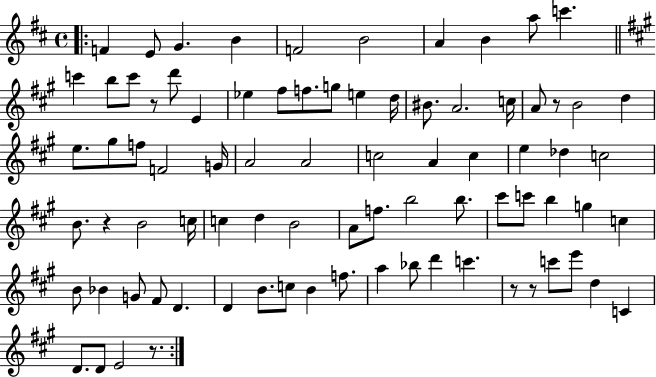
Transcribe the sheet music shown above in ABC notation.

X:1
T:
M:C
L:1/8
K:D
|: =F2 E G3 B2 | =F4 B4 | A2 B2 a =c'3 ||
K:A
=c'2 b =c' z d' E2 | _e2 f =f3/2 =g =e2 d/2 | ^B3/2 A6 =c/2 | A z B4 d2 |
e3/2 g =f =F4 =G/2 | A4 A4 | =c4 A2 =c2 | e2 _d2 =c4 |
B3/2 z2 B4 =c/2 | =c2 d2 B4 | A =f3/2 b4 b3/2 | c' =c' b2 =g2 =c2 |
B _B2 =G F D3 | D2 B3/2 =c B2 =f3/2 | a2 _b d'2 =c'3 | z z =c' e' d2 =C2 |
D3/2 D E4 z3/2 :|